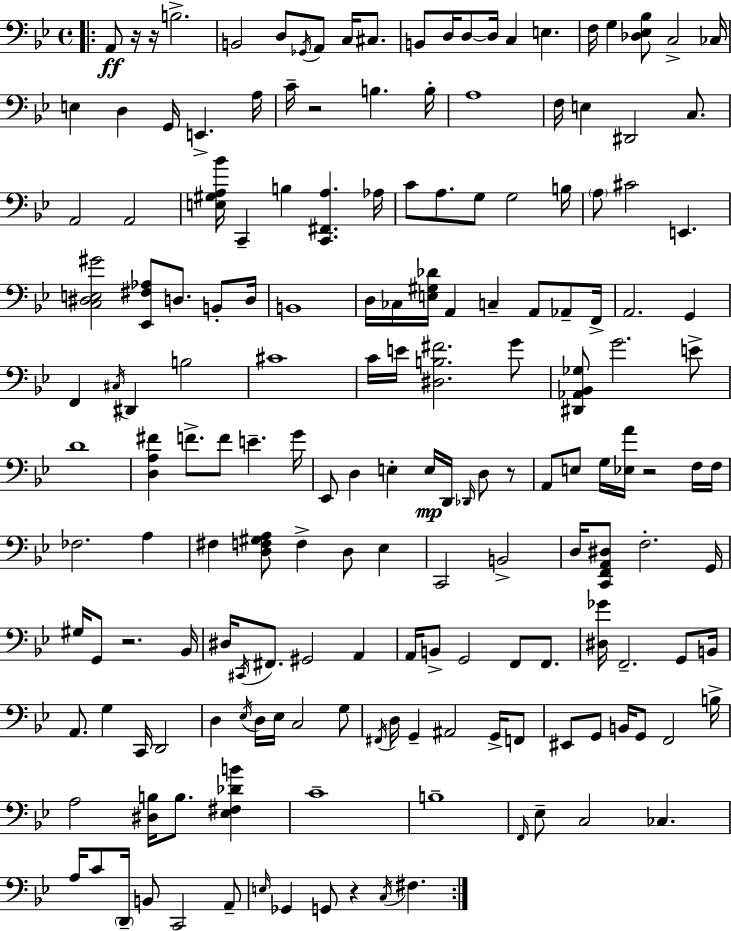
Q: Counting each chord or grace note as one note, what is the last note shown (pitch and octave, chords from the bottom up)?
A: F#3